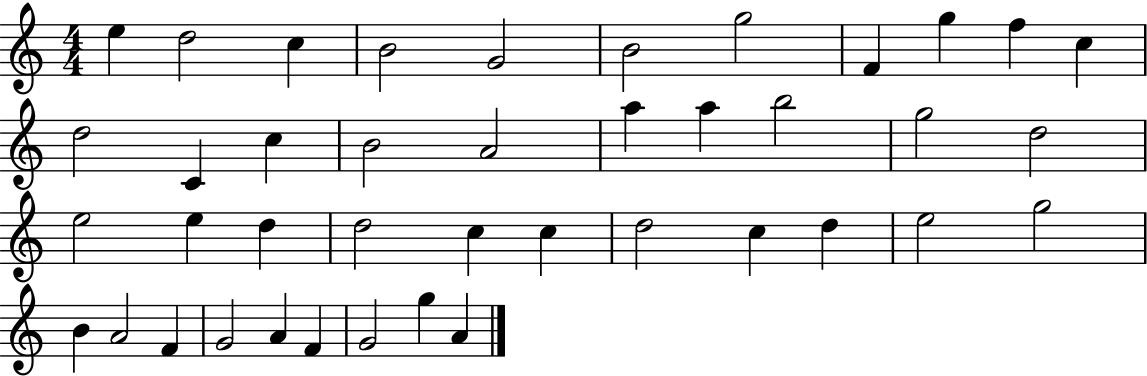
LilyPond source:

{
  \clef treble
  \numericTimeSignature
  \time 4/4
  \key c \major
  e''4 d''2 c''4 | b'2 g'2 | b'2 g''2 | f'4 g''4 f''4 c''4 | \break d''2 c'4 c''4 | b'2 a'2 | a''4 a''4 b''2 | g''2 d''2 | \break e''2 e''4 d''4 | d''2 c''4 c''4 | d''2 c''4 d''4 | e''2 g''2 | \break b'4 a'2 f'4 | g'2 a'4 f'4 | g'2 g''4 a'4 | \bar "|."
}